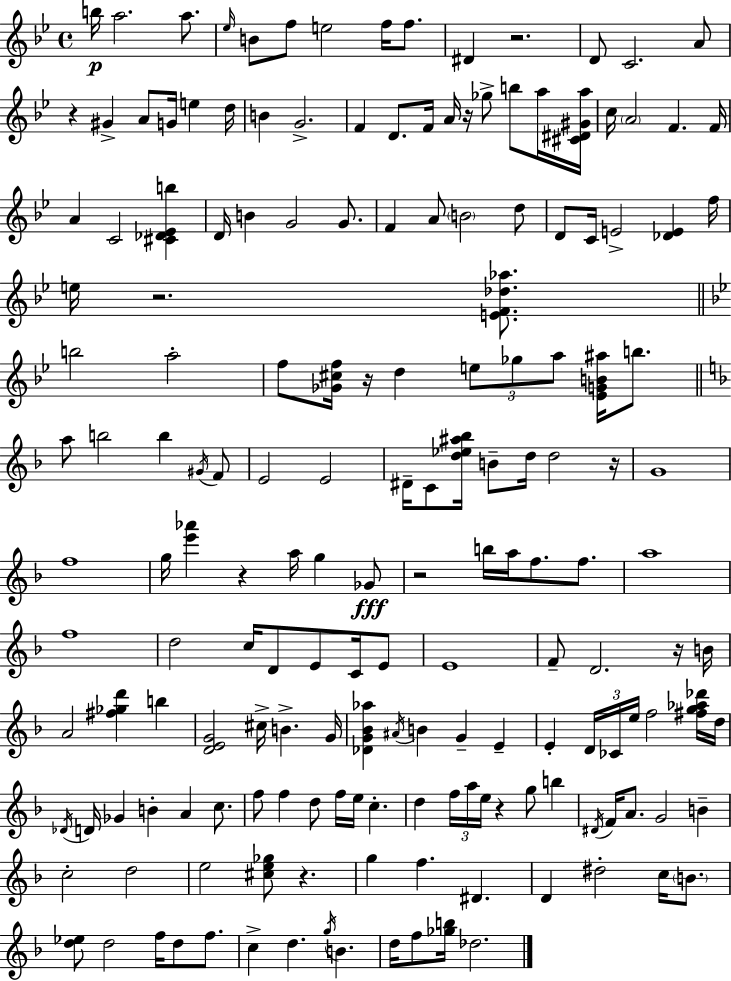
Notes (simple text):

B5/s A5/h. A5/e. {Eb5/s} B4/e F5/e E5/h F5/s F5/e. D#4/q R/h. D4/e C4/h. A4/e R/q G#4/q A4/e G4/s E5/q D5/s B4/q G4/h. F4/q D4/e. F4/s A4/s R/s Gb5/e B5/e A5/s [C#4,D#4,G#4,A5]/s C5/s A4/h F4/q. F4/s A4/q C4/h [C#4,Db4,Eb4,B5]/q D4/s B4/q G4/h G4/e. F4/q A4/e B4/h D5/e D4/e C4/s E4/h [Db4,E4]/q F5/s E5/s R/h. [E4,F4,Db5,Ab5]/e. B5/h A5/h F5/e [Gb4,C#5,F5]/s R/s D5/q 3(E5/e Gb5/e A5/e) [Eb4,G4,B4,A#5]/s B5/e. A5/e B5/h B5/q {G#4/s} F4/e E4/h E4/h D#4/s C4/e [D5,Eb5,A#5,Bb5]/s B4/e D5/s D5/h R/s G4/w F5/w G5/s [E6,Ab6]/q R/q A5/s G5/q Gb4/e R/h B5/s A5/s F5/e. F5/e. A5/w F5/w D5/h C5/s D4/e E4/e C4/s E4/e E4/w F4/e D4/h. R/s B4/s A4/h [F#5,Gb5,D6]/q B5/q [D4,E4,G4]/h C#5/s B4/q. G4/s [Db4,G4,Bb4,Ab5]/q {A#4/s} B4/q G4/q E4/q E4/q 3(D4/s Cb4/s E5/s) F5/h [F#5,G5,Ab5,Db6]/s D5/s {Db4/s} D4/s Gb4/q B4/q A4/q C5/e. F5/e F5/q D5/e F5/s E5/s C5/q. D5/q 3(F5/s A5/s E5/s) R/q G5/e B5/q {D#4/s} F4/s A4/e. G4/h B4/q C5/h D5/h E5/h [C#5,E5,Gb5]/e R/q. G5/q F5/q. D#4/q. D4/q D#5/h C5/s B4/e. [D5,Eb5]/e D5/h F5/s D5/e F5/e. C5/q D5/q. {G5/s} B4/q. D5/s F5/e [Gb5,B5]/s Db5/h.